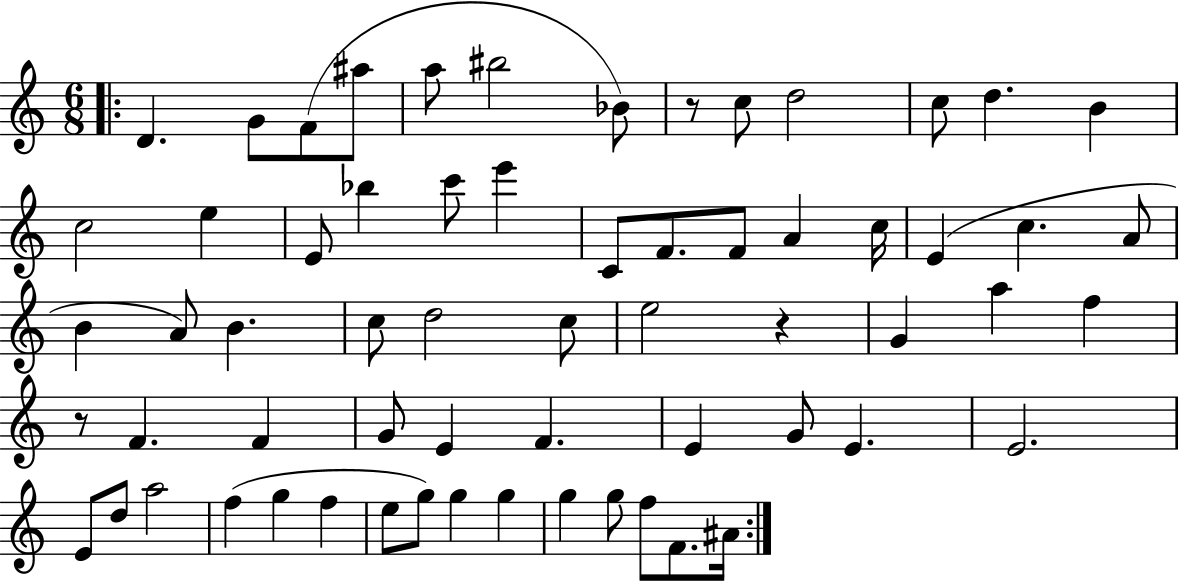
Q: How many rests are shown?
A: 3